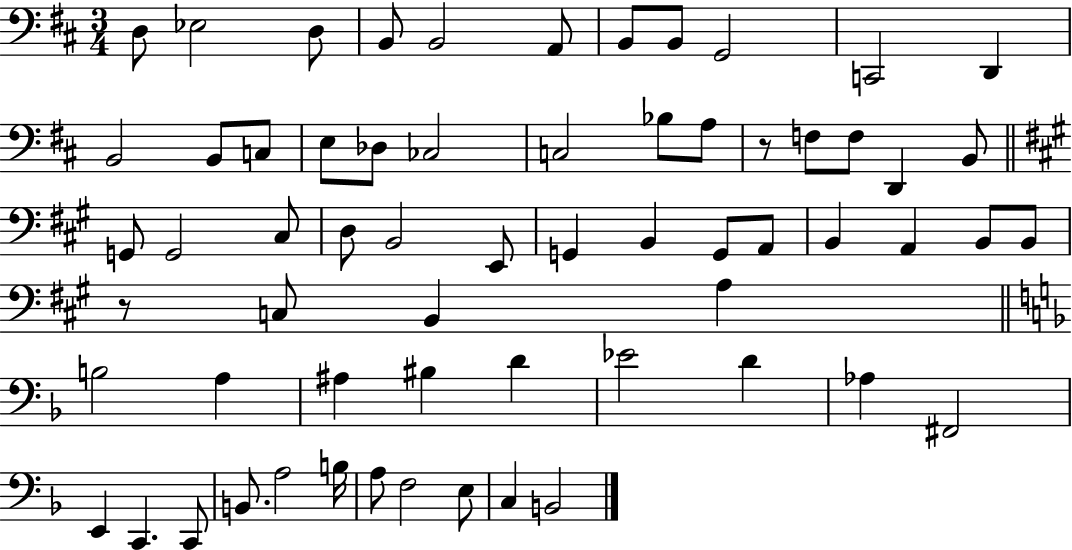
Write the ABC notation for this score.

X:1
T:
M:3/4
L:1/8
K:D clef=bass
D, _E,4 D, | B,, B,,4 A,, | B,, B,, G,,4 | =C,,4 D,,2 |
B,,4 B,, =C, | E, _D, _C,4 | =C,4 _B, A, | z =F, =F, D,,2 B,, ||
K:A clef=bass
=G,, =G,,4 C, | D, B,,4 E,, | =G,,2 B,,2 =G,, A,, | B,,2 A,,2 B,, B,, |
z =C, B,,2 A,2 ||
K:Dm clef=bass
=B,4 A,2 | ^A,2 ^B,2 D2 | _E4 D2 | _A,2 ^F,,4 |
E,,2 C,,3 C,, | =B,,3/2 A,4 =B,/2 | A, F,4 E, | C,2 =B,,4 |]